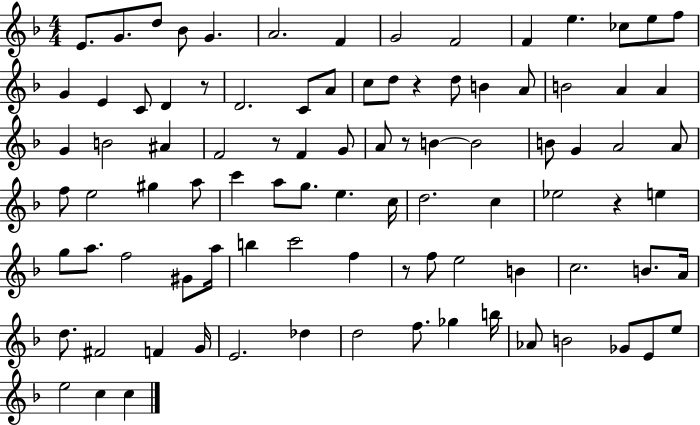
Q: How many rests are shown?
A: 6